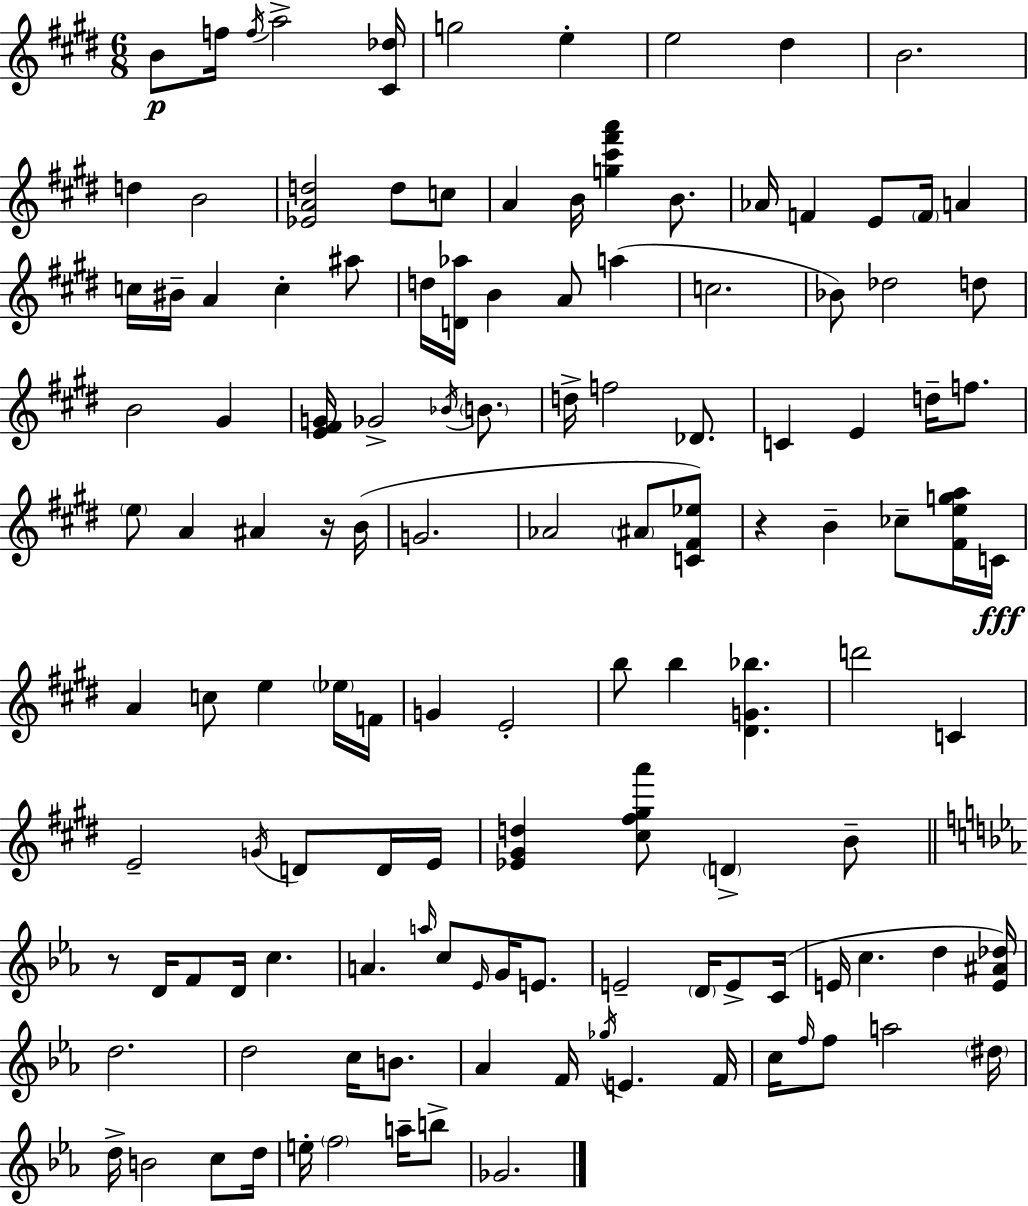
{
  \clef treble
  \numericTimeSignature
  \time 6/8
  \key e \major
  b'8\p f''16 \acciaccatura { f''16 } a''2-> <cis' des''>16 | g''2 e''4-. | e''2 dis''4 | b'2. | \break d''4 b'2 | <ees' a' d''>2 d''8 c''8 | a'4 b'16 <g'' cis''' fis''' a'''>4 b'8. | aes'16 f'4 e'8 \parenthesize f'16 a'4 | \break c''16 bis'16-- a'4 c''4-. ais''8 | d''16 <d' aes''>16 b'4 a'8 a''4( | c''2. | bes'8) des''2 d''8 | \break b'2 gis'4 | <e' fis' g'>16 ges'2-> \acciaccatura { bes'16 } \parenthesize b'8. | d''16-> f''2 des'8. | c'4 e'4 d''16-- f''8. | \break \parenthesize e''8 a'4 ais'4 r16 b'16( | g'2. | aes'2 \parenthesize ais'8 <c' fis' ees''>8) | r4 b'4-- ces''8-- <fis' e'' g'' a''>16 c'16\fff | \break a'4 c''8 e''4 \parenthesize ees''16 f'16 | g'4 e'2-. | b''8 b''4 <dis' g' bes''>4. | d'''2 c'4 | \break e'2-- \acciaccatura { g'16 } d'8 d'16 e'16 | <ees' gis' d''>4 <cis'' fis'' gis'' a'''>8 \parenthesize d'4-> b'8-- | \bar "||" \break \key ees \major r8 d'16 f'8 d'16 c''4. | a'4. \grace { a''16 } c''8 \grace { ees'16 } g'16 e'8. | e'2-- \parenthesize d'16 e'8-> c'16( | e'16 c''4. d''4 <e' ais' des''>16) | \break d''2. | d''2 c''16 b'8. | aes'4 f'16 \acciaccatura { ges''16 } e'4. f'16 | c''16 \grace { f''16 } f''8 a''2 \parenthesize dis''16 | \break d''16-> b'2 c''8 d''16 | e''16-. \parenthesize f''2 a''16-- b''8-> | ges'2. | \bar "|."
}